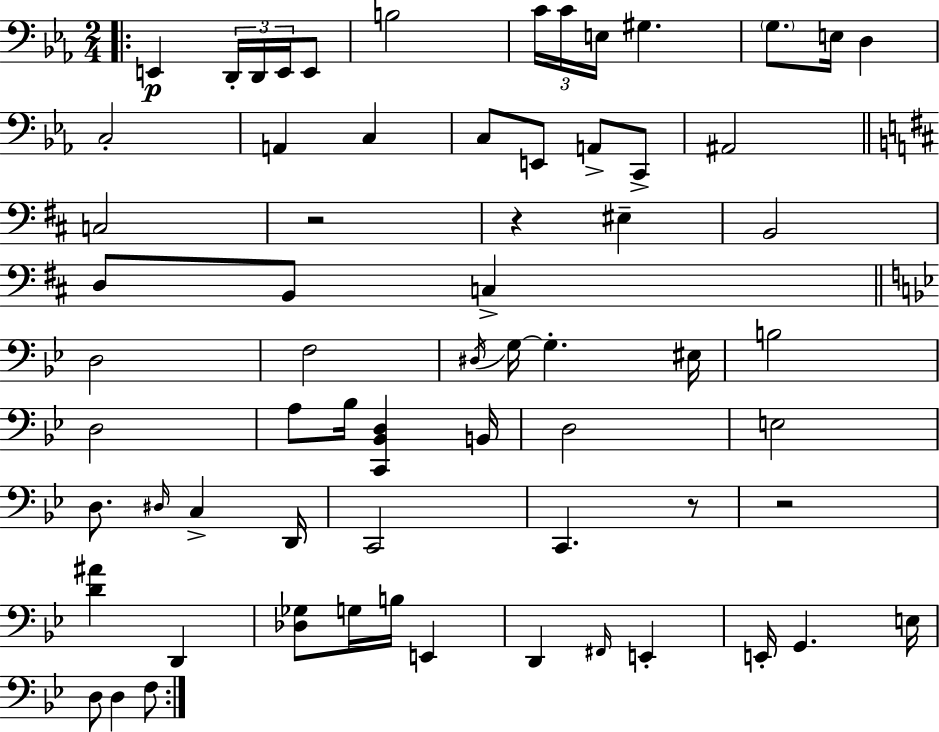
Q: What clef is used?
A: bass